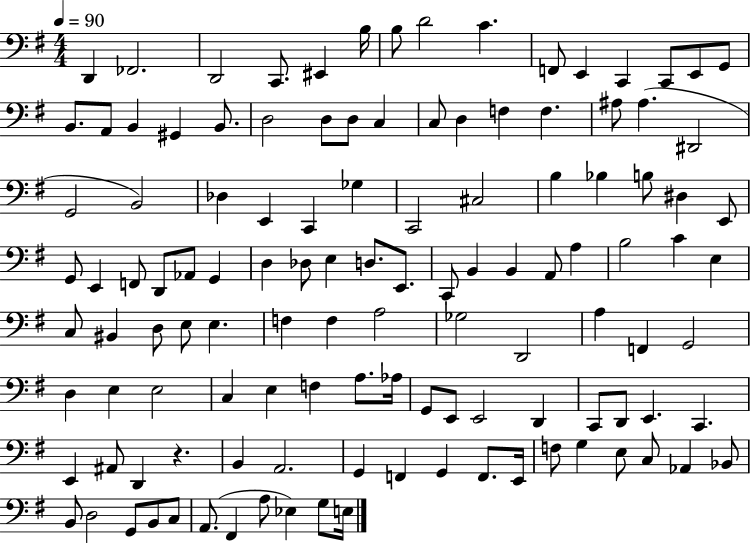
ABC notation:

X:1
T:
M:4/4
L:1/8
Q:1/4=90
K:G clef=bass
D,,2 _F,,6 | D,,4 C,,3/2 ^E,,2 B,/2 | B, D4 C3 | =F,, E,,2 C,,2 C,, E,, G,, |
B,,3/2 A,, B,,2 ^G,,2 B,,3/2 | D,4 D, D, C,2 | C, D,2 =F,2 =F,3 | ^A, (^A,3 ^D,,4 |
G,,4 B,,4) | _D,2 E,,2 C,,2 _G,2 | C,,4 ^C,4 | B,2 _B,2 =B, ^D,2 E,, |
G,, E,,2 =F,, D,, _A,, G,,2 | D,2 _D, E,2 =D,3/2 E,,3/2 | C,, B,,2 B,,2 A,, A,2 | B,4 C2 E,2 |
C, ^B,,2 D, E, E,3 | =F,2 =F,2 A,4 | _G,4 D,,4 | A,2 =F,,2 G,,4 |
D,2 E,2 E,4 | C,2 E,2 =F,2 A,3/2 _A,/2 | G,, E,, E,,4 D,,2 | C,, D,, E,,3 C,,3 |
E,,2 ^A,, D,,2 z3 | B,,2 A,,6 | G,,2 =F,,2 G,,2 =F,,3/2 E,,/2 | =F, G,2 E, C, _A,,2 _B,, |
B,, D,4 G,, B,, C, | (A,,3/2 F,,2 A, _E,2) G, =E,/2 |]